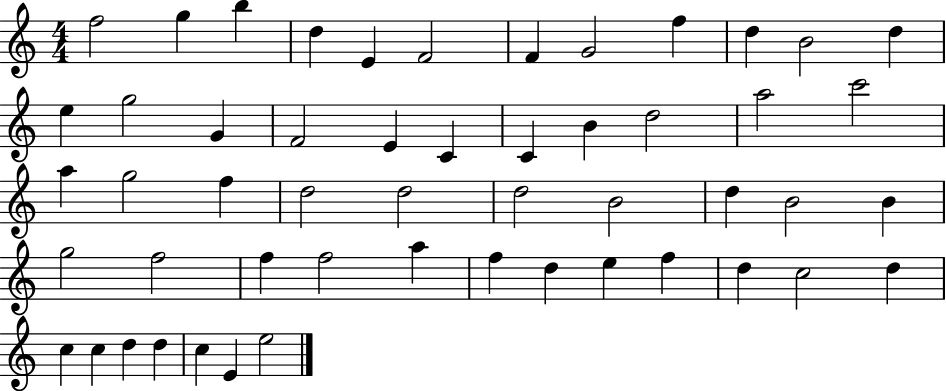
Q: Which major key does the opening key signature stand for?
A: C major